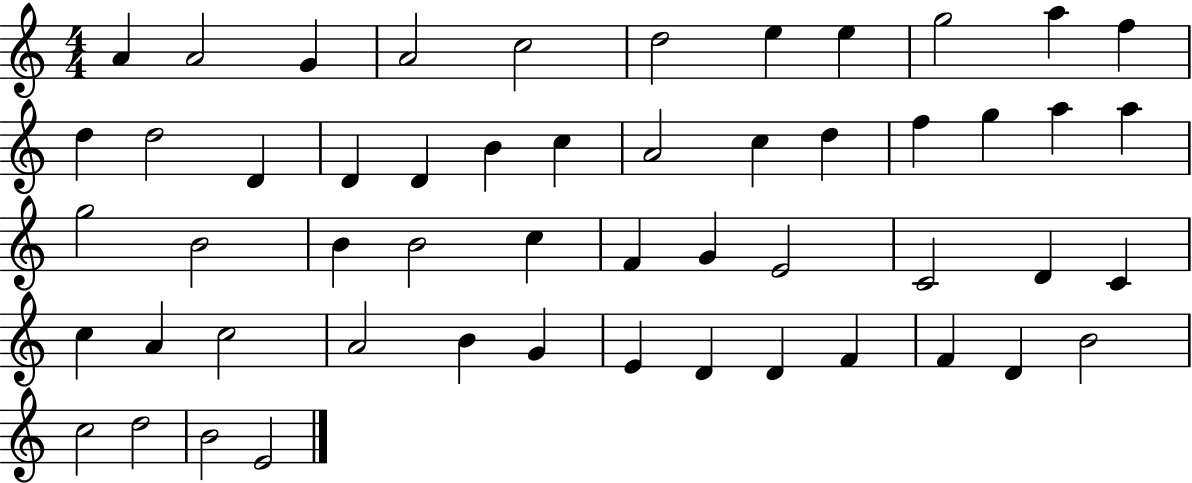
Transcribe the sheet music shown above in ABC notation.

X:1
T:
M:4/4
L:1/8
K:C
A2 A4 G2 | A4 c4 | d4 e2 e2 | g4 a2 f2 |
d2 d4 D2 | D2 D2 B2 c2 | A4 c2 d2 | f2 g2 a2 a2 |
g4 B4 | B2 B4 c2 | F2 G2 E4 | C4 D2 C2 |
c2 A2 c4 | A4 B2 G2 | E2 D2 D2 F2 | F2 D2 B4 |
c4 d4 | B4 E4 |]